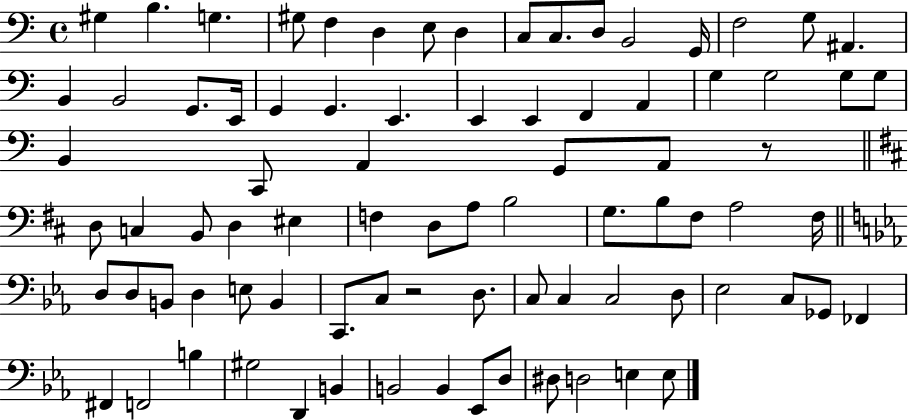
G#3/q B3/q. G3/q. G#3/e F3/q D3/q E3/e D3/q C3/e C3/e. D3/e B2/h G2/s F3/h G3/e A#2/q. B2/q B2/h G2/e. E2/s G2/q G2/q. E2/q. E2/q E2/q F2/q A2/q G3/q G3/h G3/e G3/e B2/q C2/e A2/q G2/e A2/e R/e D3/e C3/q B2/e D3/q E#3/q F3/q D3/e A3/e B3/h G3/e. B3/e F#3/e A3/h F#3/s D3/e D3/e B2/e D3/q E3/e B2/q C2/e. C3/e R/h D3/e. C3/e C3/q C3/h D3/e Eb3/h C3/e Gb2/e Fb2/q F#2/q F2/h B3/q G#3/h D2/q B2/q B2/h B2/q Eb2/e D3/e D#3/e D3/h E3/q E3/e